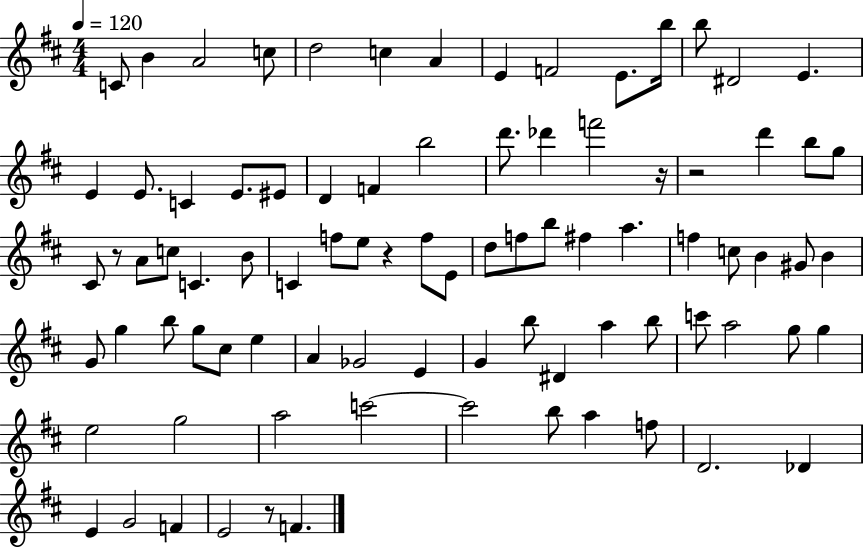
X:1
T:
M:4/4
L:1/8
Q:1/4=120
K:D
=C B2 A4 =c | d4 =c2 A2 | E2 =F4 E3/2 b/2 | b ^D4 E3 |
E2 E3/2 =C2 E3/2 ^E | D2 =F2 b4 | d'3/2 _d'2 =f'4 z/2 | z4 d'2 b g |
C z A =c =C3 B | =C2 =f e z2 =f E | d =f b ^f2 a3 | =f2 =c B2 ^G B2 |
G g2 b g c e2 | A2 _G4 E2 | G2 b ^D2 a2 b | =c' a4 g g2 |
e4 g4 | a4 =c'4- | =c'4 b a2 =f | D6 _D2 |
E2 G4 =F2 | E4 z =F3 |]